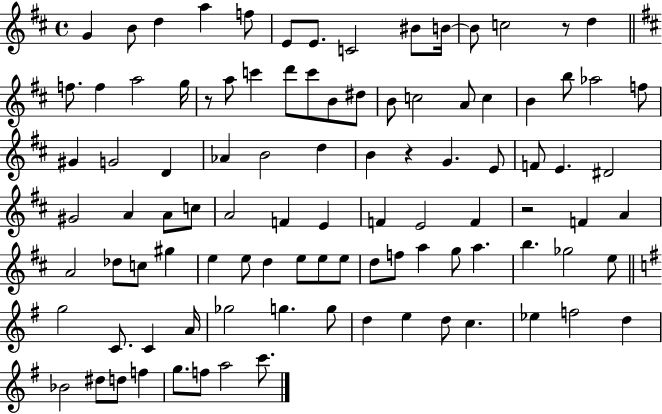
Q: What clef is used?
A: treble